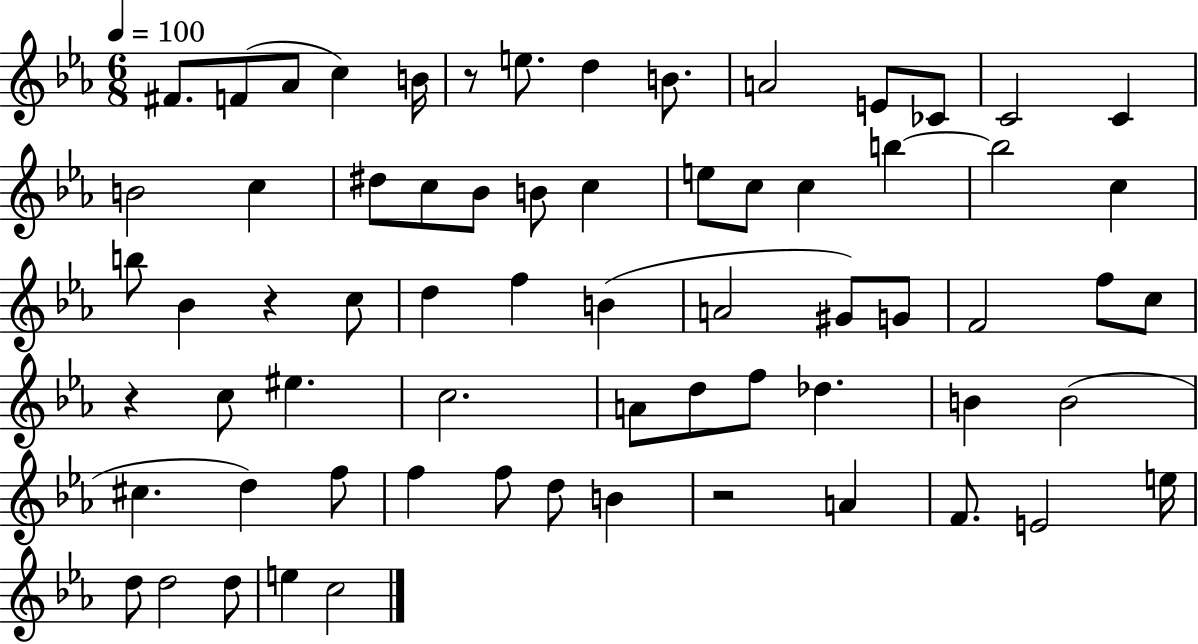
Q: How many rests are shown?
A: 4